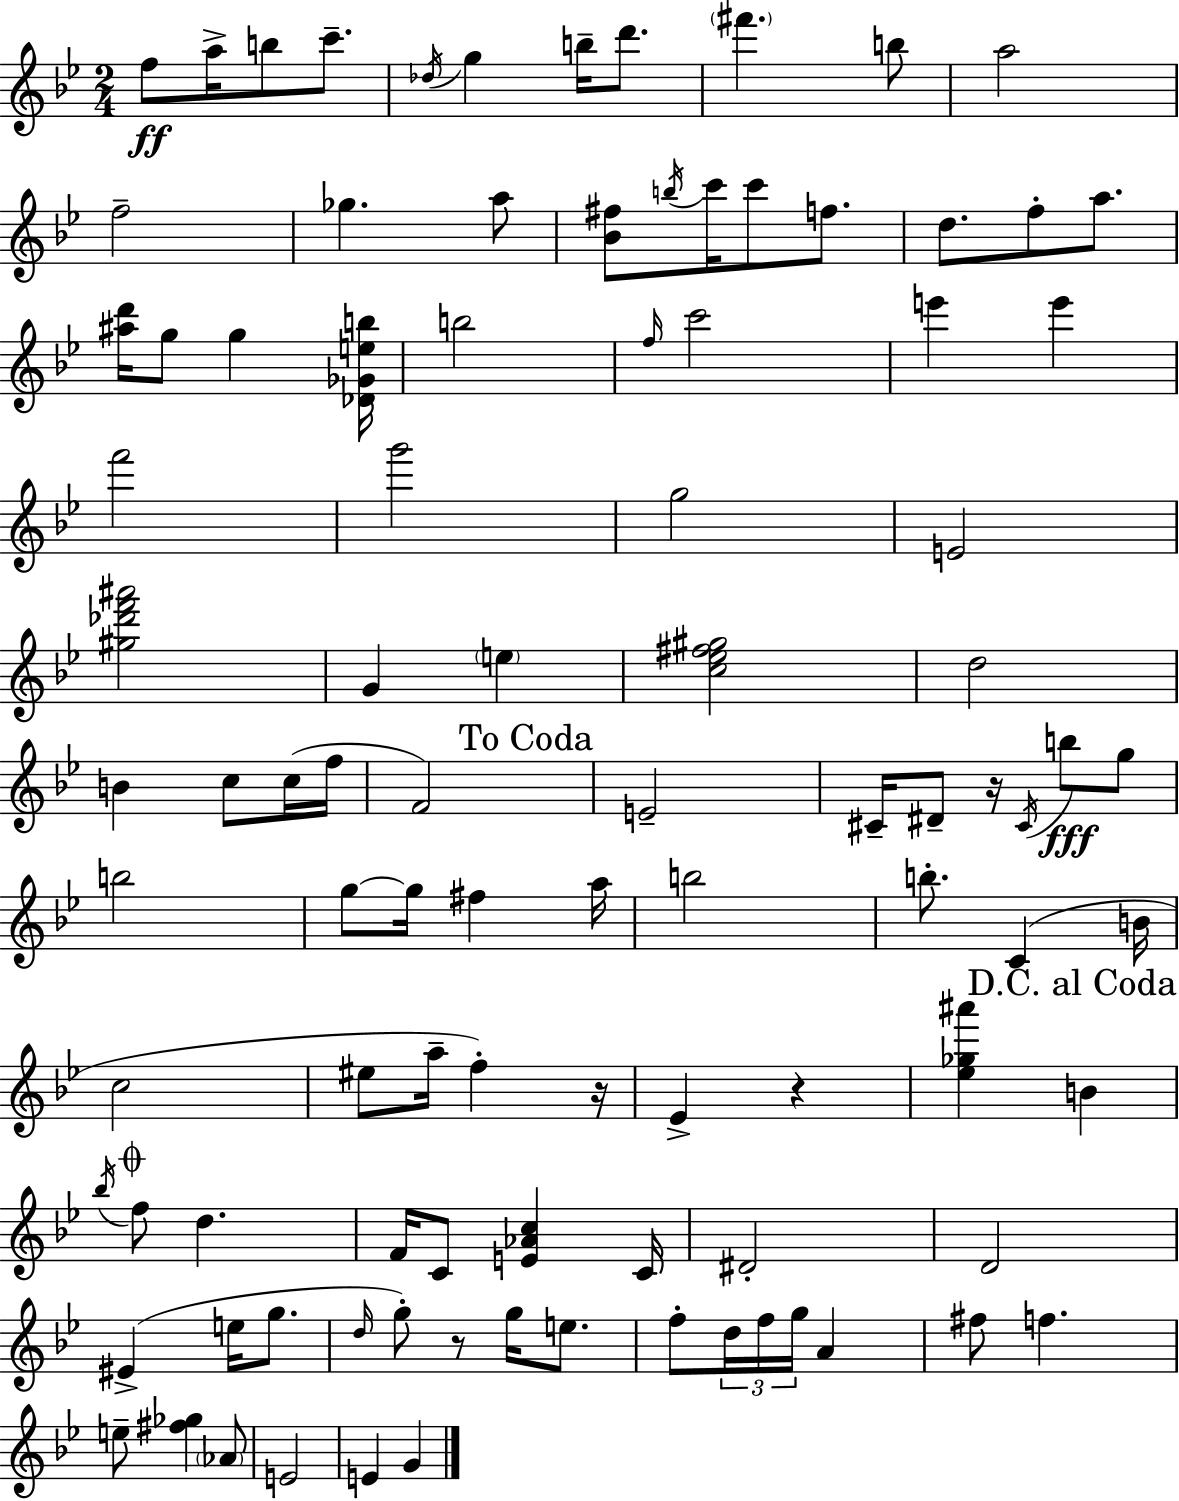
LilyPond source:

{
  \clef treble
  \numericTimeSignature
  \time 2/4
  \key bes \major
  f''8\ff a''16-> b''8 c'''8.-- | \acciaccatura { des''16 } g''4 b''16-- d'''8. | \parenthesize fis'''4. b''8 | a''2 | \break f''2-- | ges''4. a''8 | <bes' fis''>8 \acciaccatura { b''16 } c'''16 c'''8 f''8. | d''8. f''8-. a''8. | \break <ais'' d'''>16 g''8 g''4 <des' ges' e'' b''>16 | b''2 | \grace { f''16 } c'''2 | e'''4 e'''4 | \break f'''2 | g'''2 | g''2 | e'2 | \break <gis'' des''' f''' ais'''>2 | g'4 \parenthesize e''4 | <c'' ees'' fis'' gis''>2 | d''2 | \break b'4 c''8 c''16( f''16 | f'2) | \once \override Score.RehearsalMark.break-visibility = #begin-of-line-invisible \once \override Score.RehearsalMark.self-alignment-X = #RIGHT \mark "To Coda" e'2-- | cis'16-- dis'8-- r16 \acciaccatura { cis'16 } b''8\fff g''8 | \break b''2 | g''8~ g''16 fis''4 a''16 | b''2 | b''8.-. c'4( b'16 | \break c''2 | eis''8 a''16-- f''4-.) r16 | ees'4-> r4 | <ees'' ges'' ais'''>4 b'4 | \break \once \override Score.RehearsalMark.break-visibility = #begin-of-line-invisible \once \override Score.RehearsalMark.self-alignment-X = #RIGHT \mark "D.C. al Coda" \acciaccatura { bes''16 } <>^\markup { \musicglyph "scripts.coda" } f''8 d''4. | f'16 c'8 <e' aes' c''>4 c'16 | dis'2-. | d'2 | \break eis'4->( e''16 g''8. | \grace { d''16 }) g''8-. r8 g''16 e''8. | f''8-. \tuplet 3/2 { d''16 f''16 g''16 } a'4 | fis''8 f''4. | \break e''8-- <fis'' ges''>4 \parenthesize aes'8 | e'2 | e'4 g'4 | \bar "|."
}